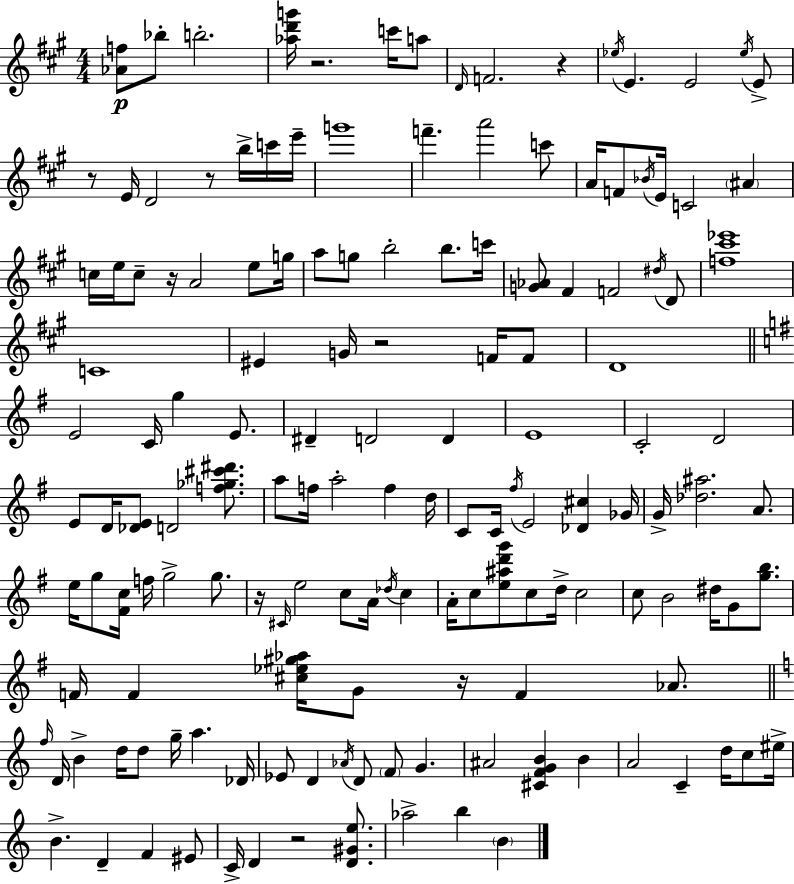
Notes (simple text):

[Ab4,F5]/e Bb5/e B5/h. [Ab5,D6,G6]/s R/h. C6/s A5/e {D4/s} F4/h. R/q {Eb5/s} E4/q. E4/h {Eb5/s} E4/e R/e E4/s D4/h R/e B5/s C6/s E6/s G6/w F6/q. A6/h C6/e A4/s F4/e {Bb4/s} E4/s C4/h A#4/q C5/s E5/s C5/e R/s A4/h E5/e G5/s A5/e G5/e B5/h B5/e. C6/s [G4,Ab4]/e F#4/q F4/h {D#5/s} D4/e [F5,C#6,Eb6]/w C4/w E#4/q G4/s R/h F4/s F4/e D4/w E4/h C4/s G5/q E4/e. D#4/q D4/h D4/q E4/w C4/h D4/h E4/e D4/s [Db4,E4]/e D4/h [F5,Gb5,C#6,D#6]/e. A5/e F5/s A5/h F5/q D5/s C4/e C4/s {F#5/s} E4/h [Db4,C#5]/q Gb4/s G4/s [Db5,A#5]/h. A4/e. E5/s G5/e [F#4,C5]/s F5/s G5/h G5/e. R/s {C#4/s} E5/h C5/e A4/s {Db5/s} C5/q A4/s C5/e [E5,A#5,D6,G6]/e C5/e D5/s C5/h C5/e B4/h D#5/s G4/e [G5,B5]/e. F4/s F4/q [C#5,Eb5,G#5,Ab5]/s G4/e R/s F4/q Ab4/e. {F5/s} D4/s B4/q D5/s D5/e G5/s A5/q. Db4/s Eb4/e D4/q {Ab4/s} D4/e F4/e G4/q. A#4/h [C#4,F4,G4,B4]/q B4/q A4/h C4/q D5/s C5/e E#5/s B4/q. D4/q F4/q E#4/e C4/s D4/q R/h [D4,G#4,E5]/e. Ab5/h B5/q B4/q